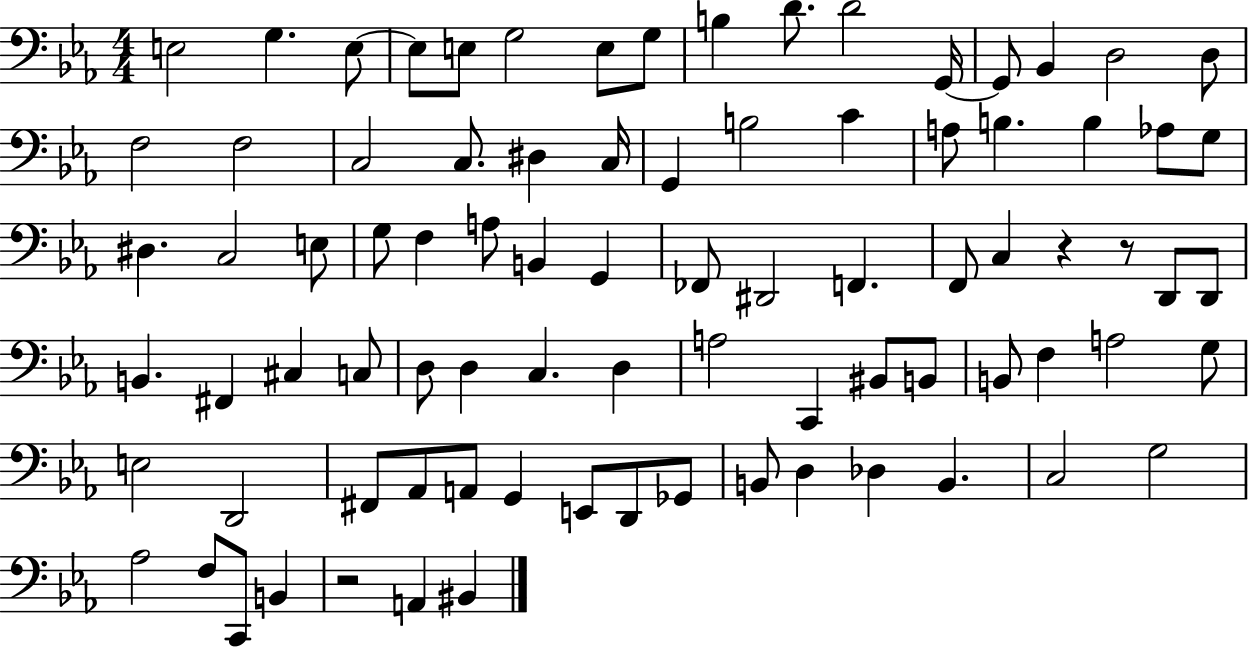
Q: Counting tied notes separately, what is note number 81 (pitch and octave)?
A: A2